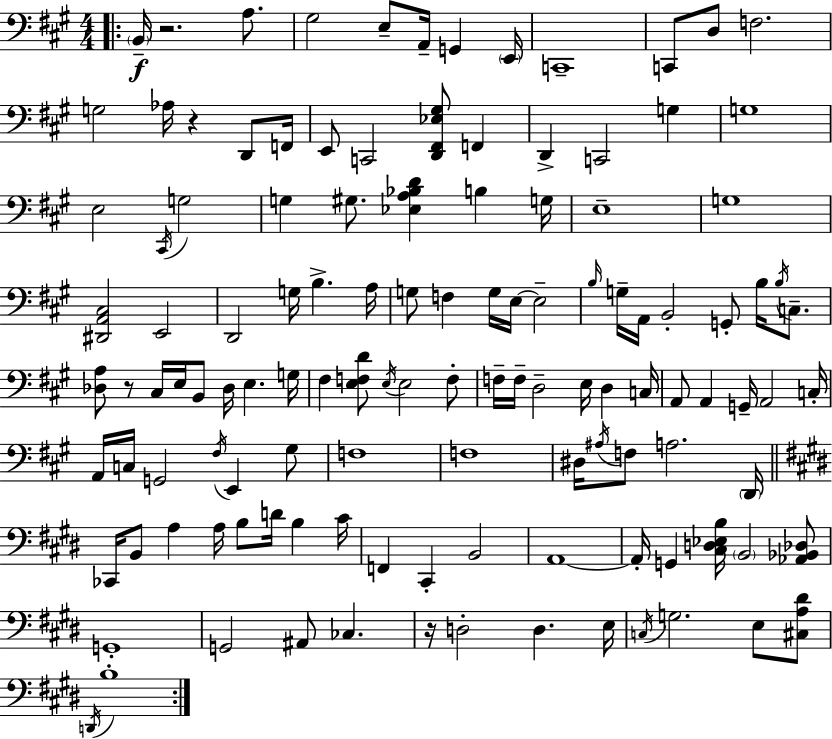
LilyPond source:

{
  \clef bass
  \numericTimeSignature
  \time 4/4
  \key a \major
  \repeat volta 2 { \bar ".|:" \parenthesize b,16--\f r2. a8. | gis2 e8-- a,16-- g,4 \parenthesize e,16 | c,1-- | c,8 d8 f2. | \break g2 aes16 r4 d,8 f,16 | e,8 c,2 <d, fis, ees gis>8 f,4 | d,4-> c,2 g4 | g1 | \break e2 \acciaccatura { cis,16 } g2 | g4 gis8. <ees a bes d'>4 b4 g16 | e1-- | g1 | \break <dis, a, cis>2 e,2 | d,2 g16 b4.-> a16 | g8 f4 g16 e16~ e2-- | \grace { b16 } g16-- a,16 b,2-. g,8-. b16 \acciaccatura { b16 } c8.-- | \break <des a>8 r8 cis16 e16 b,8 des16 e4. g16 | fis4 <e f d'>8 \acciaccatura { e16 } e2 f8-. | f16-- f16-- d2-- e16 d4 c16 | a,8 a,4 g,16-- a,2 c16-. | \break a,16 c16 g,2 \acciaccatura { fis16 } e,4 gis8 | f1 | f1 | dis16 \acciaccatura { ais16 } f8 a2. \parenthesize d,16 | \break \bar "||" \break \key e \major ces,16 b,8 a4 a16 b8 d'16 b4 cis'16 | f,4 cis,4-. b,2 | a,1~ | a,16-. g,4 <cis d ees b>16 \parenthesize b,2 <aes, bes, des>8 | \break g,1-. | g,2 ais,8 ces4. | r16 d2-. d4. e16 | \acciaccatura { c16 } g2. e8 <cis a dis'>8 | \break \acciaccatura { d,16 } b1-. | }
}